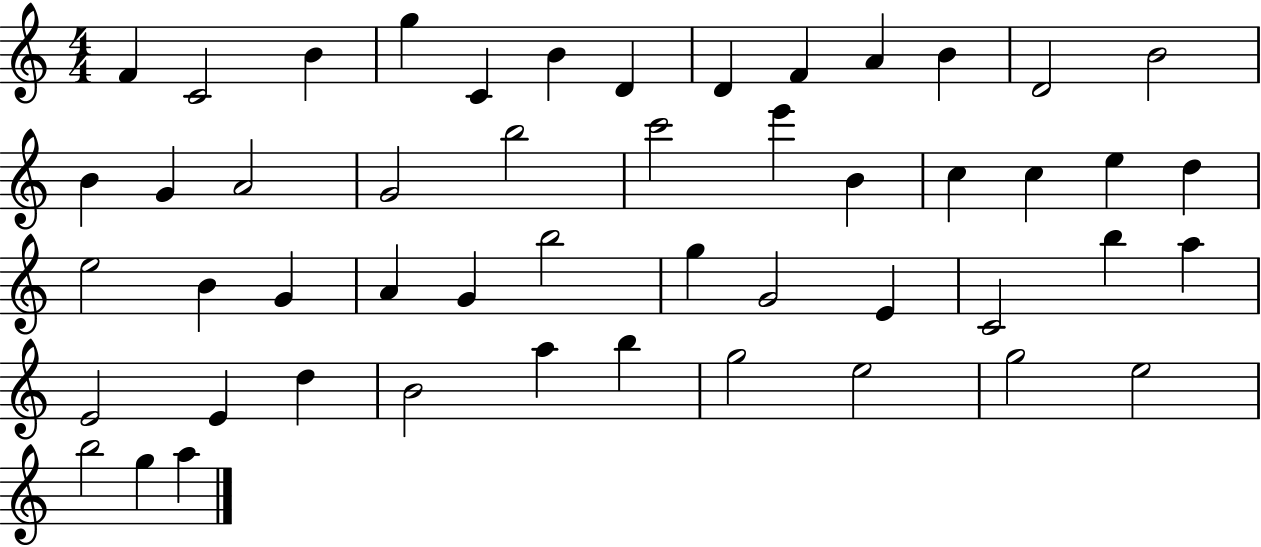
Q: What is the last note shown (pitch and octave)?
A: A5